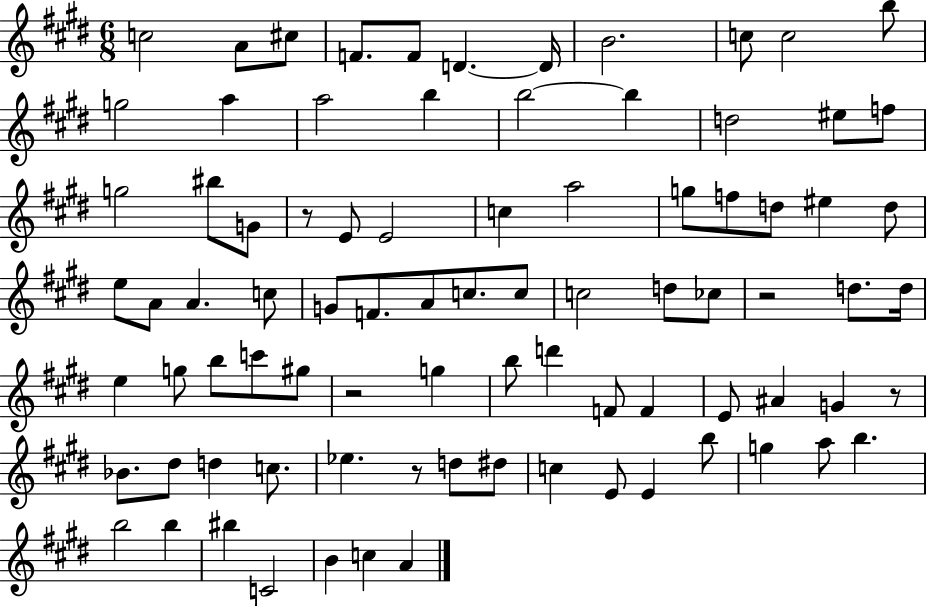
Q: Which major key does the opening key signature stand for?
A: E major